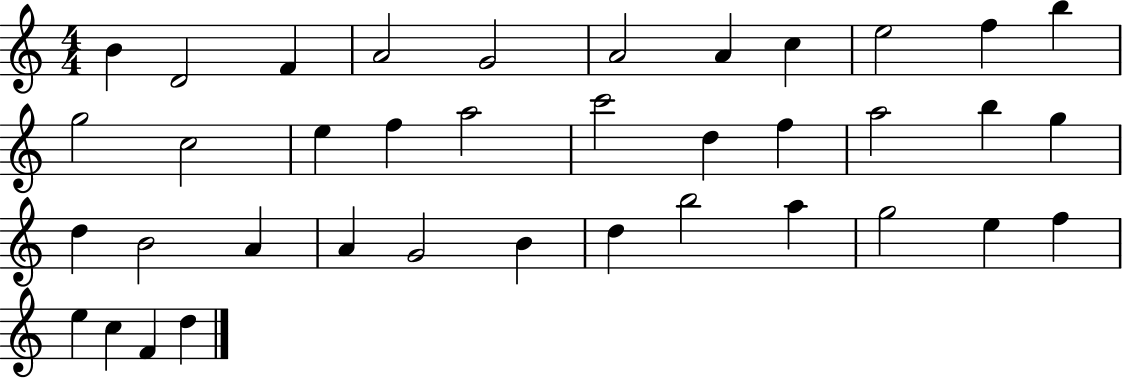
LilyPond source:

{
  \clef treble
  \numericTimeSignature
  \time 4/4
  \key c \major
  b'4 d'2 f'4 | a'2 g'2 | a'2 a'4 c''4 | e''2 f''4 b''4 | \break g''2 c''2 | e''4 f''4 a''2 | c'''2 d''4 f''4 | a''2 b''4 g''4 | \break d''4 b'2 a'4 | a'4 g'2 b'4 | d''4 b''2 a''4 | g''2 e''4 f''4 | \break e''4 c''4 f'4 d''4 | \bar "|."
}